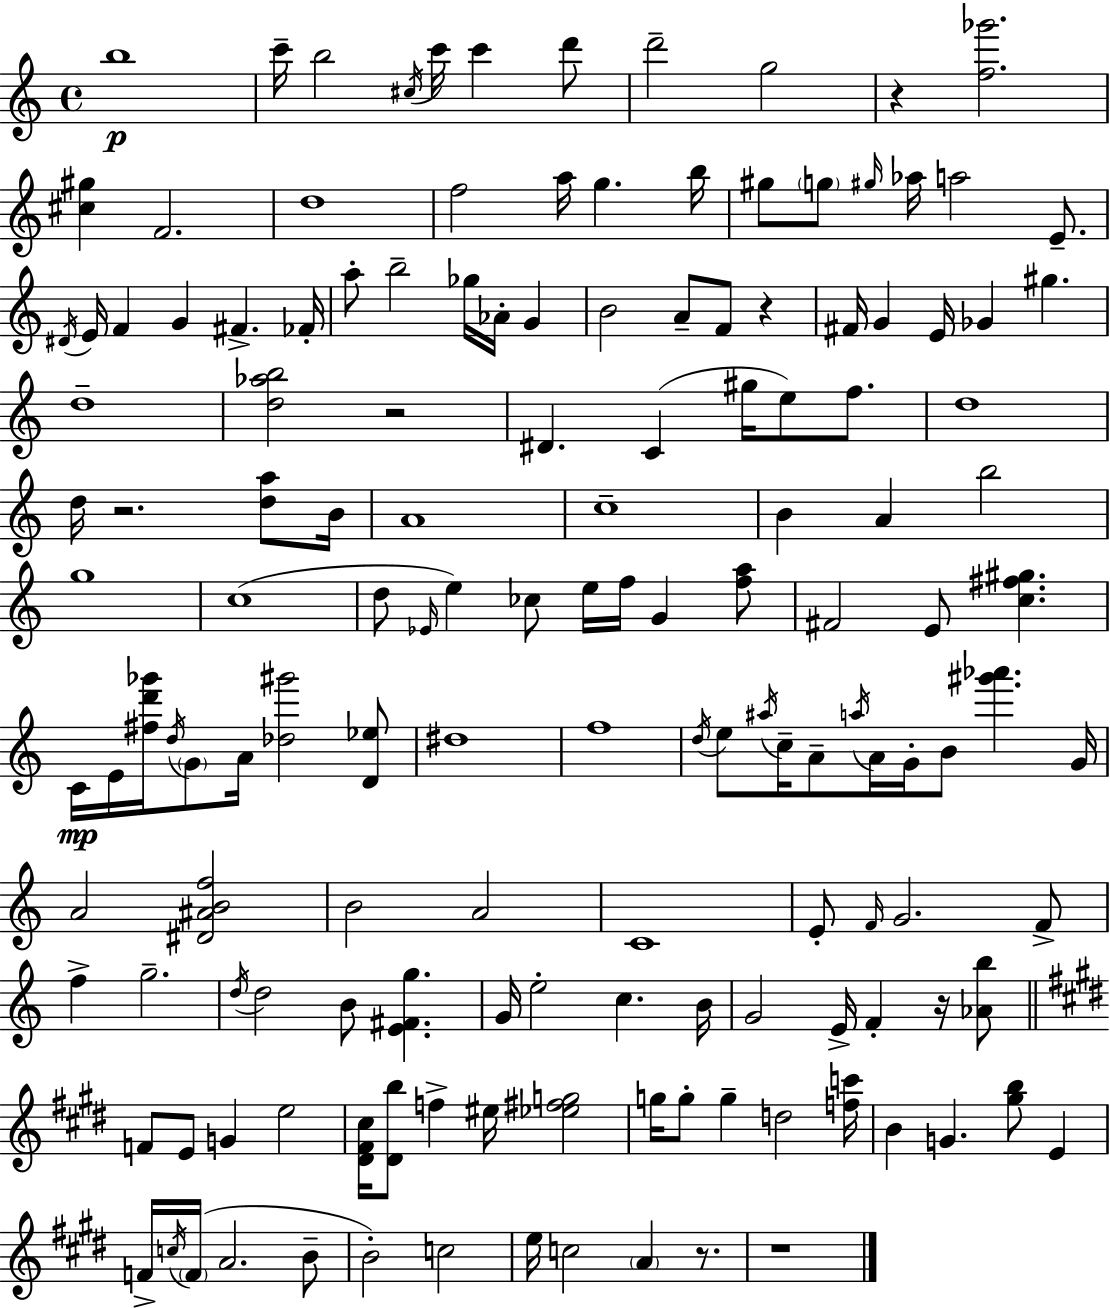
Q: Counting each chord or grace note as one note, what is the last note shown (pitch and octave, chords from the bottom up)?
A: A4